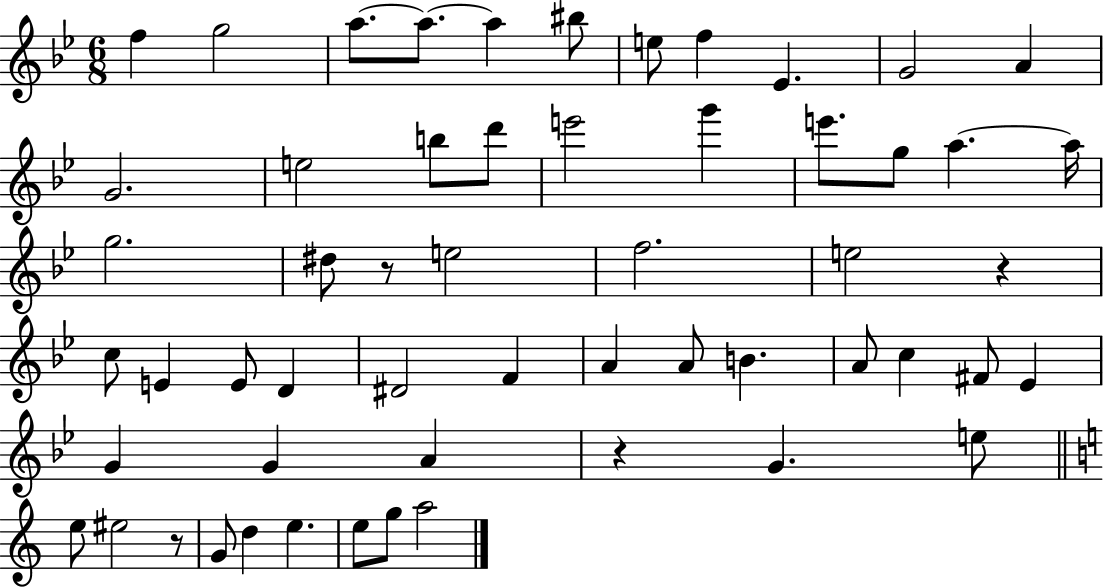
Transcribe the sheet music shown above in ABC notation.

X:1
T:
M:6/8
L:1/8
K:Bb
f2 g4 | a3/2- a3/2- a2 ^b | =e f2 _E3 | G4 A2 |
G6 | =e4 =b d' | =e'4 g'2 | =e'3/2 g a3- a/2 |
g6 | ^d z =e4 | f6 | =e4 z2 |
c =E2 =E D2 | ^D4 F2 | A2 A =B3 | A c2 ^F E2 |
G2 G2 A2 | z2 G3 =e ||
K:C
e ^e4 z | G d2 e3 | e g a4 |]